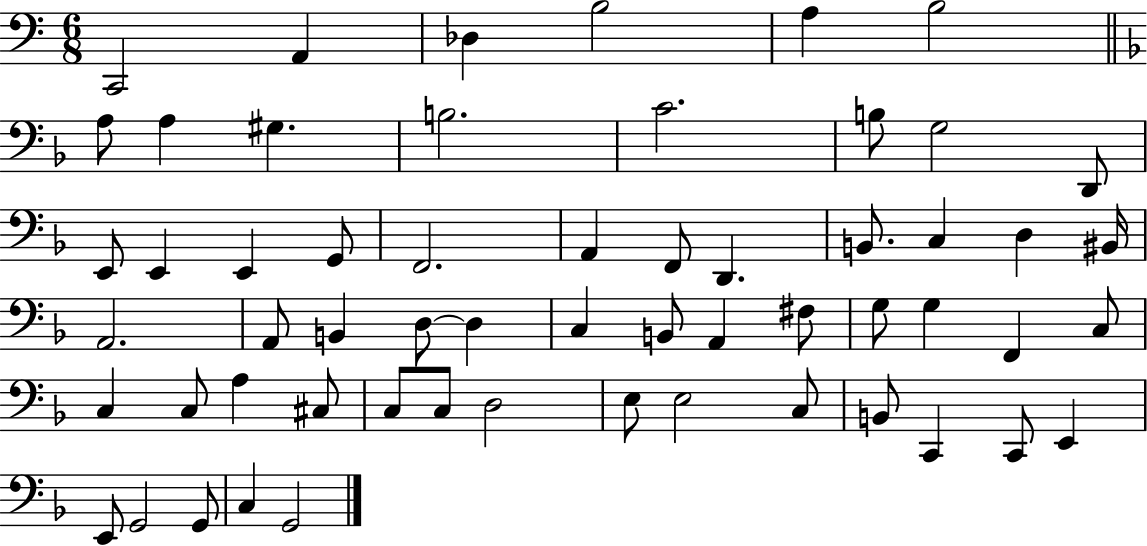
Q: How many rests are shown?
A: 0